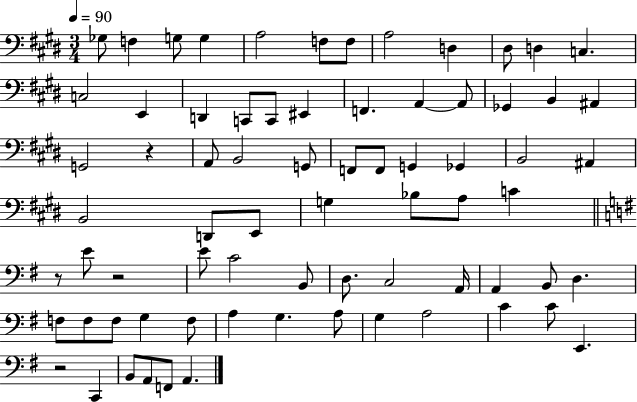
Gb3/e F3/q G3/e G3/q A3/h F3/e F3/e A3/h D3/q D#3/e D3/q C3/q. C3/h E2/q D2/q C2/e C2/e E#2/q F2/q. A2/q A2/e Gb2/q B2/q A#2/q G2/h R/q A2/e B2/h G2/e F2/e F2/e G2/q Gb2/q B2/h A#2/q B2/h D2/e E2/e G3/q Bb3/e A3/e C4/q R/e E4/e R/h E4/e C4/h B2/e D3/e. C3/h A2/s A2/q B2/e D3/q. F3/e F3/e F3/e G3/q F3/e A3/q G3/q. A3/e G3/q A3/h C4/q C4/e E2/q. R/h C2/q B2/e A2/e F2/e A2/q.